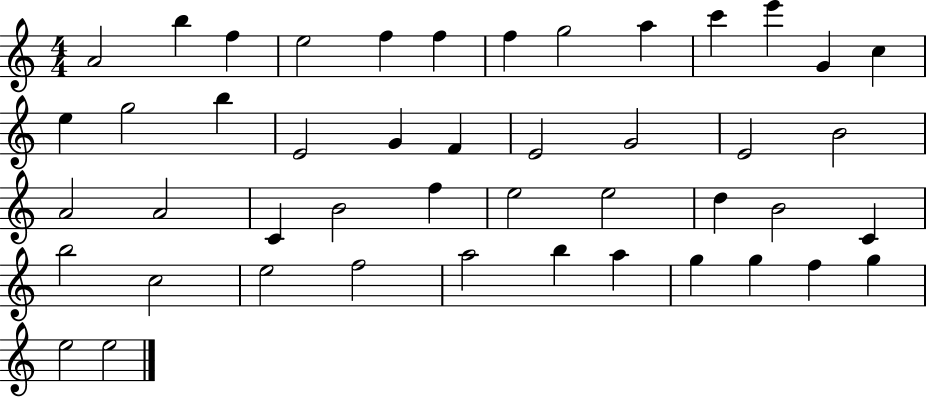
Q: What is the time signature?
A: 4/4